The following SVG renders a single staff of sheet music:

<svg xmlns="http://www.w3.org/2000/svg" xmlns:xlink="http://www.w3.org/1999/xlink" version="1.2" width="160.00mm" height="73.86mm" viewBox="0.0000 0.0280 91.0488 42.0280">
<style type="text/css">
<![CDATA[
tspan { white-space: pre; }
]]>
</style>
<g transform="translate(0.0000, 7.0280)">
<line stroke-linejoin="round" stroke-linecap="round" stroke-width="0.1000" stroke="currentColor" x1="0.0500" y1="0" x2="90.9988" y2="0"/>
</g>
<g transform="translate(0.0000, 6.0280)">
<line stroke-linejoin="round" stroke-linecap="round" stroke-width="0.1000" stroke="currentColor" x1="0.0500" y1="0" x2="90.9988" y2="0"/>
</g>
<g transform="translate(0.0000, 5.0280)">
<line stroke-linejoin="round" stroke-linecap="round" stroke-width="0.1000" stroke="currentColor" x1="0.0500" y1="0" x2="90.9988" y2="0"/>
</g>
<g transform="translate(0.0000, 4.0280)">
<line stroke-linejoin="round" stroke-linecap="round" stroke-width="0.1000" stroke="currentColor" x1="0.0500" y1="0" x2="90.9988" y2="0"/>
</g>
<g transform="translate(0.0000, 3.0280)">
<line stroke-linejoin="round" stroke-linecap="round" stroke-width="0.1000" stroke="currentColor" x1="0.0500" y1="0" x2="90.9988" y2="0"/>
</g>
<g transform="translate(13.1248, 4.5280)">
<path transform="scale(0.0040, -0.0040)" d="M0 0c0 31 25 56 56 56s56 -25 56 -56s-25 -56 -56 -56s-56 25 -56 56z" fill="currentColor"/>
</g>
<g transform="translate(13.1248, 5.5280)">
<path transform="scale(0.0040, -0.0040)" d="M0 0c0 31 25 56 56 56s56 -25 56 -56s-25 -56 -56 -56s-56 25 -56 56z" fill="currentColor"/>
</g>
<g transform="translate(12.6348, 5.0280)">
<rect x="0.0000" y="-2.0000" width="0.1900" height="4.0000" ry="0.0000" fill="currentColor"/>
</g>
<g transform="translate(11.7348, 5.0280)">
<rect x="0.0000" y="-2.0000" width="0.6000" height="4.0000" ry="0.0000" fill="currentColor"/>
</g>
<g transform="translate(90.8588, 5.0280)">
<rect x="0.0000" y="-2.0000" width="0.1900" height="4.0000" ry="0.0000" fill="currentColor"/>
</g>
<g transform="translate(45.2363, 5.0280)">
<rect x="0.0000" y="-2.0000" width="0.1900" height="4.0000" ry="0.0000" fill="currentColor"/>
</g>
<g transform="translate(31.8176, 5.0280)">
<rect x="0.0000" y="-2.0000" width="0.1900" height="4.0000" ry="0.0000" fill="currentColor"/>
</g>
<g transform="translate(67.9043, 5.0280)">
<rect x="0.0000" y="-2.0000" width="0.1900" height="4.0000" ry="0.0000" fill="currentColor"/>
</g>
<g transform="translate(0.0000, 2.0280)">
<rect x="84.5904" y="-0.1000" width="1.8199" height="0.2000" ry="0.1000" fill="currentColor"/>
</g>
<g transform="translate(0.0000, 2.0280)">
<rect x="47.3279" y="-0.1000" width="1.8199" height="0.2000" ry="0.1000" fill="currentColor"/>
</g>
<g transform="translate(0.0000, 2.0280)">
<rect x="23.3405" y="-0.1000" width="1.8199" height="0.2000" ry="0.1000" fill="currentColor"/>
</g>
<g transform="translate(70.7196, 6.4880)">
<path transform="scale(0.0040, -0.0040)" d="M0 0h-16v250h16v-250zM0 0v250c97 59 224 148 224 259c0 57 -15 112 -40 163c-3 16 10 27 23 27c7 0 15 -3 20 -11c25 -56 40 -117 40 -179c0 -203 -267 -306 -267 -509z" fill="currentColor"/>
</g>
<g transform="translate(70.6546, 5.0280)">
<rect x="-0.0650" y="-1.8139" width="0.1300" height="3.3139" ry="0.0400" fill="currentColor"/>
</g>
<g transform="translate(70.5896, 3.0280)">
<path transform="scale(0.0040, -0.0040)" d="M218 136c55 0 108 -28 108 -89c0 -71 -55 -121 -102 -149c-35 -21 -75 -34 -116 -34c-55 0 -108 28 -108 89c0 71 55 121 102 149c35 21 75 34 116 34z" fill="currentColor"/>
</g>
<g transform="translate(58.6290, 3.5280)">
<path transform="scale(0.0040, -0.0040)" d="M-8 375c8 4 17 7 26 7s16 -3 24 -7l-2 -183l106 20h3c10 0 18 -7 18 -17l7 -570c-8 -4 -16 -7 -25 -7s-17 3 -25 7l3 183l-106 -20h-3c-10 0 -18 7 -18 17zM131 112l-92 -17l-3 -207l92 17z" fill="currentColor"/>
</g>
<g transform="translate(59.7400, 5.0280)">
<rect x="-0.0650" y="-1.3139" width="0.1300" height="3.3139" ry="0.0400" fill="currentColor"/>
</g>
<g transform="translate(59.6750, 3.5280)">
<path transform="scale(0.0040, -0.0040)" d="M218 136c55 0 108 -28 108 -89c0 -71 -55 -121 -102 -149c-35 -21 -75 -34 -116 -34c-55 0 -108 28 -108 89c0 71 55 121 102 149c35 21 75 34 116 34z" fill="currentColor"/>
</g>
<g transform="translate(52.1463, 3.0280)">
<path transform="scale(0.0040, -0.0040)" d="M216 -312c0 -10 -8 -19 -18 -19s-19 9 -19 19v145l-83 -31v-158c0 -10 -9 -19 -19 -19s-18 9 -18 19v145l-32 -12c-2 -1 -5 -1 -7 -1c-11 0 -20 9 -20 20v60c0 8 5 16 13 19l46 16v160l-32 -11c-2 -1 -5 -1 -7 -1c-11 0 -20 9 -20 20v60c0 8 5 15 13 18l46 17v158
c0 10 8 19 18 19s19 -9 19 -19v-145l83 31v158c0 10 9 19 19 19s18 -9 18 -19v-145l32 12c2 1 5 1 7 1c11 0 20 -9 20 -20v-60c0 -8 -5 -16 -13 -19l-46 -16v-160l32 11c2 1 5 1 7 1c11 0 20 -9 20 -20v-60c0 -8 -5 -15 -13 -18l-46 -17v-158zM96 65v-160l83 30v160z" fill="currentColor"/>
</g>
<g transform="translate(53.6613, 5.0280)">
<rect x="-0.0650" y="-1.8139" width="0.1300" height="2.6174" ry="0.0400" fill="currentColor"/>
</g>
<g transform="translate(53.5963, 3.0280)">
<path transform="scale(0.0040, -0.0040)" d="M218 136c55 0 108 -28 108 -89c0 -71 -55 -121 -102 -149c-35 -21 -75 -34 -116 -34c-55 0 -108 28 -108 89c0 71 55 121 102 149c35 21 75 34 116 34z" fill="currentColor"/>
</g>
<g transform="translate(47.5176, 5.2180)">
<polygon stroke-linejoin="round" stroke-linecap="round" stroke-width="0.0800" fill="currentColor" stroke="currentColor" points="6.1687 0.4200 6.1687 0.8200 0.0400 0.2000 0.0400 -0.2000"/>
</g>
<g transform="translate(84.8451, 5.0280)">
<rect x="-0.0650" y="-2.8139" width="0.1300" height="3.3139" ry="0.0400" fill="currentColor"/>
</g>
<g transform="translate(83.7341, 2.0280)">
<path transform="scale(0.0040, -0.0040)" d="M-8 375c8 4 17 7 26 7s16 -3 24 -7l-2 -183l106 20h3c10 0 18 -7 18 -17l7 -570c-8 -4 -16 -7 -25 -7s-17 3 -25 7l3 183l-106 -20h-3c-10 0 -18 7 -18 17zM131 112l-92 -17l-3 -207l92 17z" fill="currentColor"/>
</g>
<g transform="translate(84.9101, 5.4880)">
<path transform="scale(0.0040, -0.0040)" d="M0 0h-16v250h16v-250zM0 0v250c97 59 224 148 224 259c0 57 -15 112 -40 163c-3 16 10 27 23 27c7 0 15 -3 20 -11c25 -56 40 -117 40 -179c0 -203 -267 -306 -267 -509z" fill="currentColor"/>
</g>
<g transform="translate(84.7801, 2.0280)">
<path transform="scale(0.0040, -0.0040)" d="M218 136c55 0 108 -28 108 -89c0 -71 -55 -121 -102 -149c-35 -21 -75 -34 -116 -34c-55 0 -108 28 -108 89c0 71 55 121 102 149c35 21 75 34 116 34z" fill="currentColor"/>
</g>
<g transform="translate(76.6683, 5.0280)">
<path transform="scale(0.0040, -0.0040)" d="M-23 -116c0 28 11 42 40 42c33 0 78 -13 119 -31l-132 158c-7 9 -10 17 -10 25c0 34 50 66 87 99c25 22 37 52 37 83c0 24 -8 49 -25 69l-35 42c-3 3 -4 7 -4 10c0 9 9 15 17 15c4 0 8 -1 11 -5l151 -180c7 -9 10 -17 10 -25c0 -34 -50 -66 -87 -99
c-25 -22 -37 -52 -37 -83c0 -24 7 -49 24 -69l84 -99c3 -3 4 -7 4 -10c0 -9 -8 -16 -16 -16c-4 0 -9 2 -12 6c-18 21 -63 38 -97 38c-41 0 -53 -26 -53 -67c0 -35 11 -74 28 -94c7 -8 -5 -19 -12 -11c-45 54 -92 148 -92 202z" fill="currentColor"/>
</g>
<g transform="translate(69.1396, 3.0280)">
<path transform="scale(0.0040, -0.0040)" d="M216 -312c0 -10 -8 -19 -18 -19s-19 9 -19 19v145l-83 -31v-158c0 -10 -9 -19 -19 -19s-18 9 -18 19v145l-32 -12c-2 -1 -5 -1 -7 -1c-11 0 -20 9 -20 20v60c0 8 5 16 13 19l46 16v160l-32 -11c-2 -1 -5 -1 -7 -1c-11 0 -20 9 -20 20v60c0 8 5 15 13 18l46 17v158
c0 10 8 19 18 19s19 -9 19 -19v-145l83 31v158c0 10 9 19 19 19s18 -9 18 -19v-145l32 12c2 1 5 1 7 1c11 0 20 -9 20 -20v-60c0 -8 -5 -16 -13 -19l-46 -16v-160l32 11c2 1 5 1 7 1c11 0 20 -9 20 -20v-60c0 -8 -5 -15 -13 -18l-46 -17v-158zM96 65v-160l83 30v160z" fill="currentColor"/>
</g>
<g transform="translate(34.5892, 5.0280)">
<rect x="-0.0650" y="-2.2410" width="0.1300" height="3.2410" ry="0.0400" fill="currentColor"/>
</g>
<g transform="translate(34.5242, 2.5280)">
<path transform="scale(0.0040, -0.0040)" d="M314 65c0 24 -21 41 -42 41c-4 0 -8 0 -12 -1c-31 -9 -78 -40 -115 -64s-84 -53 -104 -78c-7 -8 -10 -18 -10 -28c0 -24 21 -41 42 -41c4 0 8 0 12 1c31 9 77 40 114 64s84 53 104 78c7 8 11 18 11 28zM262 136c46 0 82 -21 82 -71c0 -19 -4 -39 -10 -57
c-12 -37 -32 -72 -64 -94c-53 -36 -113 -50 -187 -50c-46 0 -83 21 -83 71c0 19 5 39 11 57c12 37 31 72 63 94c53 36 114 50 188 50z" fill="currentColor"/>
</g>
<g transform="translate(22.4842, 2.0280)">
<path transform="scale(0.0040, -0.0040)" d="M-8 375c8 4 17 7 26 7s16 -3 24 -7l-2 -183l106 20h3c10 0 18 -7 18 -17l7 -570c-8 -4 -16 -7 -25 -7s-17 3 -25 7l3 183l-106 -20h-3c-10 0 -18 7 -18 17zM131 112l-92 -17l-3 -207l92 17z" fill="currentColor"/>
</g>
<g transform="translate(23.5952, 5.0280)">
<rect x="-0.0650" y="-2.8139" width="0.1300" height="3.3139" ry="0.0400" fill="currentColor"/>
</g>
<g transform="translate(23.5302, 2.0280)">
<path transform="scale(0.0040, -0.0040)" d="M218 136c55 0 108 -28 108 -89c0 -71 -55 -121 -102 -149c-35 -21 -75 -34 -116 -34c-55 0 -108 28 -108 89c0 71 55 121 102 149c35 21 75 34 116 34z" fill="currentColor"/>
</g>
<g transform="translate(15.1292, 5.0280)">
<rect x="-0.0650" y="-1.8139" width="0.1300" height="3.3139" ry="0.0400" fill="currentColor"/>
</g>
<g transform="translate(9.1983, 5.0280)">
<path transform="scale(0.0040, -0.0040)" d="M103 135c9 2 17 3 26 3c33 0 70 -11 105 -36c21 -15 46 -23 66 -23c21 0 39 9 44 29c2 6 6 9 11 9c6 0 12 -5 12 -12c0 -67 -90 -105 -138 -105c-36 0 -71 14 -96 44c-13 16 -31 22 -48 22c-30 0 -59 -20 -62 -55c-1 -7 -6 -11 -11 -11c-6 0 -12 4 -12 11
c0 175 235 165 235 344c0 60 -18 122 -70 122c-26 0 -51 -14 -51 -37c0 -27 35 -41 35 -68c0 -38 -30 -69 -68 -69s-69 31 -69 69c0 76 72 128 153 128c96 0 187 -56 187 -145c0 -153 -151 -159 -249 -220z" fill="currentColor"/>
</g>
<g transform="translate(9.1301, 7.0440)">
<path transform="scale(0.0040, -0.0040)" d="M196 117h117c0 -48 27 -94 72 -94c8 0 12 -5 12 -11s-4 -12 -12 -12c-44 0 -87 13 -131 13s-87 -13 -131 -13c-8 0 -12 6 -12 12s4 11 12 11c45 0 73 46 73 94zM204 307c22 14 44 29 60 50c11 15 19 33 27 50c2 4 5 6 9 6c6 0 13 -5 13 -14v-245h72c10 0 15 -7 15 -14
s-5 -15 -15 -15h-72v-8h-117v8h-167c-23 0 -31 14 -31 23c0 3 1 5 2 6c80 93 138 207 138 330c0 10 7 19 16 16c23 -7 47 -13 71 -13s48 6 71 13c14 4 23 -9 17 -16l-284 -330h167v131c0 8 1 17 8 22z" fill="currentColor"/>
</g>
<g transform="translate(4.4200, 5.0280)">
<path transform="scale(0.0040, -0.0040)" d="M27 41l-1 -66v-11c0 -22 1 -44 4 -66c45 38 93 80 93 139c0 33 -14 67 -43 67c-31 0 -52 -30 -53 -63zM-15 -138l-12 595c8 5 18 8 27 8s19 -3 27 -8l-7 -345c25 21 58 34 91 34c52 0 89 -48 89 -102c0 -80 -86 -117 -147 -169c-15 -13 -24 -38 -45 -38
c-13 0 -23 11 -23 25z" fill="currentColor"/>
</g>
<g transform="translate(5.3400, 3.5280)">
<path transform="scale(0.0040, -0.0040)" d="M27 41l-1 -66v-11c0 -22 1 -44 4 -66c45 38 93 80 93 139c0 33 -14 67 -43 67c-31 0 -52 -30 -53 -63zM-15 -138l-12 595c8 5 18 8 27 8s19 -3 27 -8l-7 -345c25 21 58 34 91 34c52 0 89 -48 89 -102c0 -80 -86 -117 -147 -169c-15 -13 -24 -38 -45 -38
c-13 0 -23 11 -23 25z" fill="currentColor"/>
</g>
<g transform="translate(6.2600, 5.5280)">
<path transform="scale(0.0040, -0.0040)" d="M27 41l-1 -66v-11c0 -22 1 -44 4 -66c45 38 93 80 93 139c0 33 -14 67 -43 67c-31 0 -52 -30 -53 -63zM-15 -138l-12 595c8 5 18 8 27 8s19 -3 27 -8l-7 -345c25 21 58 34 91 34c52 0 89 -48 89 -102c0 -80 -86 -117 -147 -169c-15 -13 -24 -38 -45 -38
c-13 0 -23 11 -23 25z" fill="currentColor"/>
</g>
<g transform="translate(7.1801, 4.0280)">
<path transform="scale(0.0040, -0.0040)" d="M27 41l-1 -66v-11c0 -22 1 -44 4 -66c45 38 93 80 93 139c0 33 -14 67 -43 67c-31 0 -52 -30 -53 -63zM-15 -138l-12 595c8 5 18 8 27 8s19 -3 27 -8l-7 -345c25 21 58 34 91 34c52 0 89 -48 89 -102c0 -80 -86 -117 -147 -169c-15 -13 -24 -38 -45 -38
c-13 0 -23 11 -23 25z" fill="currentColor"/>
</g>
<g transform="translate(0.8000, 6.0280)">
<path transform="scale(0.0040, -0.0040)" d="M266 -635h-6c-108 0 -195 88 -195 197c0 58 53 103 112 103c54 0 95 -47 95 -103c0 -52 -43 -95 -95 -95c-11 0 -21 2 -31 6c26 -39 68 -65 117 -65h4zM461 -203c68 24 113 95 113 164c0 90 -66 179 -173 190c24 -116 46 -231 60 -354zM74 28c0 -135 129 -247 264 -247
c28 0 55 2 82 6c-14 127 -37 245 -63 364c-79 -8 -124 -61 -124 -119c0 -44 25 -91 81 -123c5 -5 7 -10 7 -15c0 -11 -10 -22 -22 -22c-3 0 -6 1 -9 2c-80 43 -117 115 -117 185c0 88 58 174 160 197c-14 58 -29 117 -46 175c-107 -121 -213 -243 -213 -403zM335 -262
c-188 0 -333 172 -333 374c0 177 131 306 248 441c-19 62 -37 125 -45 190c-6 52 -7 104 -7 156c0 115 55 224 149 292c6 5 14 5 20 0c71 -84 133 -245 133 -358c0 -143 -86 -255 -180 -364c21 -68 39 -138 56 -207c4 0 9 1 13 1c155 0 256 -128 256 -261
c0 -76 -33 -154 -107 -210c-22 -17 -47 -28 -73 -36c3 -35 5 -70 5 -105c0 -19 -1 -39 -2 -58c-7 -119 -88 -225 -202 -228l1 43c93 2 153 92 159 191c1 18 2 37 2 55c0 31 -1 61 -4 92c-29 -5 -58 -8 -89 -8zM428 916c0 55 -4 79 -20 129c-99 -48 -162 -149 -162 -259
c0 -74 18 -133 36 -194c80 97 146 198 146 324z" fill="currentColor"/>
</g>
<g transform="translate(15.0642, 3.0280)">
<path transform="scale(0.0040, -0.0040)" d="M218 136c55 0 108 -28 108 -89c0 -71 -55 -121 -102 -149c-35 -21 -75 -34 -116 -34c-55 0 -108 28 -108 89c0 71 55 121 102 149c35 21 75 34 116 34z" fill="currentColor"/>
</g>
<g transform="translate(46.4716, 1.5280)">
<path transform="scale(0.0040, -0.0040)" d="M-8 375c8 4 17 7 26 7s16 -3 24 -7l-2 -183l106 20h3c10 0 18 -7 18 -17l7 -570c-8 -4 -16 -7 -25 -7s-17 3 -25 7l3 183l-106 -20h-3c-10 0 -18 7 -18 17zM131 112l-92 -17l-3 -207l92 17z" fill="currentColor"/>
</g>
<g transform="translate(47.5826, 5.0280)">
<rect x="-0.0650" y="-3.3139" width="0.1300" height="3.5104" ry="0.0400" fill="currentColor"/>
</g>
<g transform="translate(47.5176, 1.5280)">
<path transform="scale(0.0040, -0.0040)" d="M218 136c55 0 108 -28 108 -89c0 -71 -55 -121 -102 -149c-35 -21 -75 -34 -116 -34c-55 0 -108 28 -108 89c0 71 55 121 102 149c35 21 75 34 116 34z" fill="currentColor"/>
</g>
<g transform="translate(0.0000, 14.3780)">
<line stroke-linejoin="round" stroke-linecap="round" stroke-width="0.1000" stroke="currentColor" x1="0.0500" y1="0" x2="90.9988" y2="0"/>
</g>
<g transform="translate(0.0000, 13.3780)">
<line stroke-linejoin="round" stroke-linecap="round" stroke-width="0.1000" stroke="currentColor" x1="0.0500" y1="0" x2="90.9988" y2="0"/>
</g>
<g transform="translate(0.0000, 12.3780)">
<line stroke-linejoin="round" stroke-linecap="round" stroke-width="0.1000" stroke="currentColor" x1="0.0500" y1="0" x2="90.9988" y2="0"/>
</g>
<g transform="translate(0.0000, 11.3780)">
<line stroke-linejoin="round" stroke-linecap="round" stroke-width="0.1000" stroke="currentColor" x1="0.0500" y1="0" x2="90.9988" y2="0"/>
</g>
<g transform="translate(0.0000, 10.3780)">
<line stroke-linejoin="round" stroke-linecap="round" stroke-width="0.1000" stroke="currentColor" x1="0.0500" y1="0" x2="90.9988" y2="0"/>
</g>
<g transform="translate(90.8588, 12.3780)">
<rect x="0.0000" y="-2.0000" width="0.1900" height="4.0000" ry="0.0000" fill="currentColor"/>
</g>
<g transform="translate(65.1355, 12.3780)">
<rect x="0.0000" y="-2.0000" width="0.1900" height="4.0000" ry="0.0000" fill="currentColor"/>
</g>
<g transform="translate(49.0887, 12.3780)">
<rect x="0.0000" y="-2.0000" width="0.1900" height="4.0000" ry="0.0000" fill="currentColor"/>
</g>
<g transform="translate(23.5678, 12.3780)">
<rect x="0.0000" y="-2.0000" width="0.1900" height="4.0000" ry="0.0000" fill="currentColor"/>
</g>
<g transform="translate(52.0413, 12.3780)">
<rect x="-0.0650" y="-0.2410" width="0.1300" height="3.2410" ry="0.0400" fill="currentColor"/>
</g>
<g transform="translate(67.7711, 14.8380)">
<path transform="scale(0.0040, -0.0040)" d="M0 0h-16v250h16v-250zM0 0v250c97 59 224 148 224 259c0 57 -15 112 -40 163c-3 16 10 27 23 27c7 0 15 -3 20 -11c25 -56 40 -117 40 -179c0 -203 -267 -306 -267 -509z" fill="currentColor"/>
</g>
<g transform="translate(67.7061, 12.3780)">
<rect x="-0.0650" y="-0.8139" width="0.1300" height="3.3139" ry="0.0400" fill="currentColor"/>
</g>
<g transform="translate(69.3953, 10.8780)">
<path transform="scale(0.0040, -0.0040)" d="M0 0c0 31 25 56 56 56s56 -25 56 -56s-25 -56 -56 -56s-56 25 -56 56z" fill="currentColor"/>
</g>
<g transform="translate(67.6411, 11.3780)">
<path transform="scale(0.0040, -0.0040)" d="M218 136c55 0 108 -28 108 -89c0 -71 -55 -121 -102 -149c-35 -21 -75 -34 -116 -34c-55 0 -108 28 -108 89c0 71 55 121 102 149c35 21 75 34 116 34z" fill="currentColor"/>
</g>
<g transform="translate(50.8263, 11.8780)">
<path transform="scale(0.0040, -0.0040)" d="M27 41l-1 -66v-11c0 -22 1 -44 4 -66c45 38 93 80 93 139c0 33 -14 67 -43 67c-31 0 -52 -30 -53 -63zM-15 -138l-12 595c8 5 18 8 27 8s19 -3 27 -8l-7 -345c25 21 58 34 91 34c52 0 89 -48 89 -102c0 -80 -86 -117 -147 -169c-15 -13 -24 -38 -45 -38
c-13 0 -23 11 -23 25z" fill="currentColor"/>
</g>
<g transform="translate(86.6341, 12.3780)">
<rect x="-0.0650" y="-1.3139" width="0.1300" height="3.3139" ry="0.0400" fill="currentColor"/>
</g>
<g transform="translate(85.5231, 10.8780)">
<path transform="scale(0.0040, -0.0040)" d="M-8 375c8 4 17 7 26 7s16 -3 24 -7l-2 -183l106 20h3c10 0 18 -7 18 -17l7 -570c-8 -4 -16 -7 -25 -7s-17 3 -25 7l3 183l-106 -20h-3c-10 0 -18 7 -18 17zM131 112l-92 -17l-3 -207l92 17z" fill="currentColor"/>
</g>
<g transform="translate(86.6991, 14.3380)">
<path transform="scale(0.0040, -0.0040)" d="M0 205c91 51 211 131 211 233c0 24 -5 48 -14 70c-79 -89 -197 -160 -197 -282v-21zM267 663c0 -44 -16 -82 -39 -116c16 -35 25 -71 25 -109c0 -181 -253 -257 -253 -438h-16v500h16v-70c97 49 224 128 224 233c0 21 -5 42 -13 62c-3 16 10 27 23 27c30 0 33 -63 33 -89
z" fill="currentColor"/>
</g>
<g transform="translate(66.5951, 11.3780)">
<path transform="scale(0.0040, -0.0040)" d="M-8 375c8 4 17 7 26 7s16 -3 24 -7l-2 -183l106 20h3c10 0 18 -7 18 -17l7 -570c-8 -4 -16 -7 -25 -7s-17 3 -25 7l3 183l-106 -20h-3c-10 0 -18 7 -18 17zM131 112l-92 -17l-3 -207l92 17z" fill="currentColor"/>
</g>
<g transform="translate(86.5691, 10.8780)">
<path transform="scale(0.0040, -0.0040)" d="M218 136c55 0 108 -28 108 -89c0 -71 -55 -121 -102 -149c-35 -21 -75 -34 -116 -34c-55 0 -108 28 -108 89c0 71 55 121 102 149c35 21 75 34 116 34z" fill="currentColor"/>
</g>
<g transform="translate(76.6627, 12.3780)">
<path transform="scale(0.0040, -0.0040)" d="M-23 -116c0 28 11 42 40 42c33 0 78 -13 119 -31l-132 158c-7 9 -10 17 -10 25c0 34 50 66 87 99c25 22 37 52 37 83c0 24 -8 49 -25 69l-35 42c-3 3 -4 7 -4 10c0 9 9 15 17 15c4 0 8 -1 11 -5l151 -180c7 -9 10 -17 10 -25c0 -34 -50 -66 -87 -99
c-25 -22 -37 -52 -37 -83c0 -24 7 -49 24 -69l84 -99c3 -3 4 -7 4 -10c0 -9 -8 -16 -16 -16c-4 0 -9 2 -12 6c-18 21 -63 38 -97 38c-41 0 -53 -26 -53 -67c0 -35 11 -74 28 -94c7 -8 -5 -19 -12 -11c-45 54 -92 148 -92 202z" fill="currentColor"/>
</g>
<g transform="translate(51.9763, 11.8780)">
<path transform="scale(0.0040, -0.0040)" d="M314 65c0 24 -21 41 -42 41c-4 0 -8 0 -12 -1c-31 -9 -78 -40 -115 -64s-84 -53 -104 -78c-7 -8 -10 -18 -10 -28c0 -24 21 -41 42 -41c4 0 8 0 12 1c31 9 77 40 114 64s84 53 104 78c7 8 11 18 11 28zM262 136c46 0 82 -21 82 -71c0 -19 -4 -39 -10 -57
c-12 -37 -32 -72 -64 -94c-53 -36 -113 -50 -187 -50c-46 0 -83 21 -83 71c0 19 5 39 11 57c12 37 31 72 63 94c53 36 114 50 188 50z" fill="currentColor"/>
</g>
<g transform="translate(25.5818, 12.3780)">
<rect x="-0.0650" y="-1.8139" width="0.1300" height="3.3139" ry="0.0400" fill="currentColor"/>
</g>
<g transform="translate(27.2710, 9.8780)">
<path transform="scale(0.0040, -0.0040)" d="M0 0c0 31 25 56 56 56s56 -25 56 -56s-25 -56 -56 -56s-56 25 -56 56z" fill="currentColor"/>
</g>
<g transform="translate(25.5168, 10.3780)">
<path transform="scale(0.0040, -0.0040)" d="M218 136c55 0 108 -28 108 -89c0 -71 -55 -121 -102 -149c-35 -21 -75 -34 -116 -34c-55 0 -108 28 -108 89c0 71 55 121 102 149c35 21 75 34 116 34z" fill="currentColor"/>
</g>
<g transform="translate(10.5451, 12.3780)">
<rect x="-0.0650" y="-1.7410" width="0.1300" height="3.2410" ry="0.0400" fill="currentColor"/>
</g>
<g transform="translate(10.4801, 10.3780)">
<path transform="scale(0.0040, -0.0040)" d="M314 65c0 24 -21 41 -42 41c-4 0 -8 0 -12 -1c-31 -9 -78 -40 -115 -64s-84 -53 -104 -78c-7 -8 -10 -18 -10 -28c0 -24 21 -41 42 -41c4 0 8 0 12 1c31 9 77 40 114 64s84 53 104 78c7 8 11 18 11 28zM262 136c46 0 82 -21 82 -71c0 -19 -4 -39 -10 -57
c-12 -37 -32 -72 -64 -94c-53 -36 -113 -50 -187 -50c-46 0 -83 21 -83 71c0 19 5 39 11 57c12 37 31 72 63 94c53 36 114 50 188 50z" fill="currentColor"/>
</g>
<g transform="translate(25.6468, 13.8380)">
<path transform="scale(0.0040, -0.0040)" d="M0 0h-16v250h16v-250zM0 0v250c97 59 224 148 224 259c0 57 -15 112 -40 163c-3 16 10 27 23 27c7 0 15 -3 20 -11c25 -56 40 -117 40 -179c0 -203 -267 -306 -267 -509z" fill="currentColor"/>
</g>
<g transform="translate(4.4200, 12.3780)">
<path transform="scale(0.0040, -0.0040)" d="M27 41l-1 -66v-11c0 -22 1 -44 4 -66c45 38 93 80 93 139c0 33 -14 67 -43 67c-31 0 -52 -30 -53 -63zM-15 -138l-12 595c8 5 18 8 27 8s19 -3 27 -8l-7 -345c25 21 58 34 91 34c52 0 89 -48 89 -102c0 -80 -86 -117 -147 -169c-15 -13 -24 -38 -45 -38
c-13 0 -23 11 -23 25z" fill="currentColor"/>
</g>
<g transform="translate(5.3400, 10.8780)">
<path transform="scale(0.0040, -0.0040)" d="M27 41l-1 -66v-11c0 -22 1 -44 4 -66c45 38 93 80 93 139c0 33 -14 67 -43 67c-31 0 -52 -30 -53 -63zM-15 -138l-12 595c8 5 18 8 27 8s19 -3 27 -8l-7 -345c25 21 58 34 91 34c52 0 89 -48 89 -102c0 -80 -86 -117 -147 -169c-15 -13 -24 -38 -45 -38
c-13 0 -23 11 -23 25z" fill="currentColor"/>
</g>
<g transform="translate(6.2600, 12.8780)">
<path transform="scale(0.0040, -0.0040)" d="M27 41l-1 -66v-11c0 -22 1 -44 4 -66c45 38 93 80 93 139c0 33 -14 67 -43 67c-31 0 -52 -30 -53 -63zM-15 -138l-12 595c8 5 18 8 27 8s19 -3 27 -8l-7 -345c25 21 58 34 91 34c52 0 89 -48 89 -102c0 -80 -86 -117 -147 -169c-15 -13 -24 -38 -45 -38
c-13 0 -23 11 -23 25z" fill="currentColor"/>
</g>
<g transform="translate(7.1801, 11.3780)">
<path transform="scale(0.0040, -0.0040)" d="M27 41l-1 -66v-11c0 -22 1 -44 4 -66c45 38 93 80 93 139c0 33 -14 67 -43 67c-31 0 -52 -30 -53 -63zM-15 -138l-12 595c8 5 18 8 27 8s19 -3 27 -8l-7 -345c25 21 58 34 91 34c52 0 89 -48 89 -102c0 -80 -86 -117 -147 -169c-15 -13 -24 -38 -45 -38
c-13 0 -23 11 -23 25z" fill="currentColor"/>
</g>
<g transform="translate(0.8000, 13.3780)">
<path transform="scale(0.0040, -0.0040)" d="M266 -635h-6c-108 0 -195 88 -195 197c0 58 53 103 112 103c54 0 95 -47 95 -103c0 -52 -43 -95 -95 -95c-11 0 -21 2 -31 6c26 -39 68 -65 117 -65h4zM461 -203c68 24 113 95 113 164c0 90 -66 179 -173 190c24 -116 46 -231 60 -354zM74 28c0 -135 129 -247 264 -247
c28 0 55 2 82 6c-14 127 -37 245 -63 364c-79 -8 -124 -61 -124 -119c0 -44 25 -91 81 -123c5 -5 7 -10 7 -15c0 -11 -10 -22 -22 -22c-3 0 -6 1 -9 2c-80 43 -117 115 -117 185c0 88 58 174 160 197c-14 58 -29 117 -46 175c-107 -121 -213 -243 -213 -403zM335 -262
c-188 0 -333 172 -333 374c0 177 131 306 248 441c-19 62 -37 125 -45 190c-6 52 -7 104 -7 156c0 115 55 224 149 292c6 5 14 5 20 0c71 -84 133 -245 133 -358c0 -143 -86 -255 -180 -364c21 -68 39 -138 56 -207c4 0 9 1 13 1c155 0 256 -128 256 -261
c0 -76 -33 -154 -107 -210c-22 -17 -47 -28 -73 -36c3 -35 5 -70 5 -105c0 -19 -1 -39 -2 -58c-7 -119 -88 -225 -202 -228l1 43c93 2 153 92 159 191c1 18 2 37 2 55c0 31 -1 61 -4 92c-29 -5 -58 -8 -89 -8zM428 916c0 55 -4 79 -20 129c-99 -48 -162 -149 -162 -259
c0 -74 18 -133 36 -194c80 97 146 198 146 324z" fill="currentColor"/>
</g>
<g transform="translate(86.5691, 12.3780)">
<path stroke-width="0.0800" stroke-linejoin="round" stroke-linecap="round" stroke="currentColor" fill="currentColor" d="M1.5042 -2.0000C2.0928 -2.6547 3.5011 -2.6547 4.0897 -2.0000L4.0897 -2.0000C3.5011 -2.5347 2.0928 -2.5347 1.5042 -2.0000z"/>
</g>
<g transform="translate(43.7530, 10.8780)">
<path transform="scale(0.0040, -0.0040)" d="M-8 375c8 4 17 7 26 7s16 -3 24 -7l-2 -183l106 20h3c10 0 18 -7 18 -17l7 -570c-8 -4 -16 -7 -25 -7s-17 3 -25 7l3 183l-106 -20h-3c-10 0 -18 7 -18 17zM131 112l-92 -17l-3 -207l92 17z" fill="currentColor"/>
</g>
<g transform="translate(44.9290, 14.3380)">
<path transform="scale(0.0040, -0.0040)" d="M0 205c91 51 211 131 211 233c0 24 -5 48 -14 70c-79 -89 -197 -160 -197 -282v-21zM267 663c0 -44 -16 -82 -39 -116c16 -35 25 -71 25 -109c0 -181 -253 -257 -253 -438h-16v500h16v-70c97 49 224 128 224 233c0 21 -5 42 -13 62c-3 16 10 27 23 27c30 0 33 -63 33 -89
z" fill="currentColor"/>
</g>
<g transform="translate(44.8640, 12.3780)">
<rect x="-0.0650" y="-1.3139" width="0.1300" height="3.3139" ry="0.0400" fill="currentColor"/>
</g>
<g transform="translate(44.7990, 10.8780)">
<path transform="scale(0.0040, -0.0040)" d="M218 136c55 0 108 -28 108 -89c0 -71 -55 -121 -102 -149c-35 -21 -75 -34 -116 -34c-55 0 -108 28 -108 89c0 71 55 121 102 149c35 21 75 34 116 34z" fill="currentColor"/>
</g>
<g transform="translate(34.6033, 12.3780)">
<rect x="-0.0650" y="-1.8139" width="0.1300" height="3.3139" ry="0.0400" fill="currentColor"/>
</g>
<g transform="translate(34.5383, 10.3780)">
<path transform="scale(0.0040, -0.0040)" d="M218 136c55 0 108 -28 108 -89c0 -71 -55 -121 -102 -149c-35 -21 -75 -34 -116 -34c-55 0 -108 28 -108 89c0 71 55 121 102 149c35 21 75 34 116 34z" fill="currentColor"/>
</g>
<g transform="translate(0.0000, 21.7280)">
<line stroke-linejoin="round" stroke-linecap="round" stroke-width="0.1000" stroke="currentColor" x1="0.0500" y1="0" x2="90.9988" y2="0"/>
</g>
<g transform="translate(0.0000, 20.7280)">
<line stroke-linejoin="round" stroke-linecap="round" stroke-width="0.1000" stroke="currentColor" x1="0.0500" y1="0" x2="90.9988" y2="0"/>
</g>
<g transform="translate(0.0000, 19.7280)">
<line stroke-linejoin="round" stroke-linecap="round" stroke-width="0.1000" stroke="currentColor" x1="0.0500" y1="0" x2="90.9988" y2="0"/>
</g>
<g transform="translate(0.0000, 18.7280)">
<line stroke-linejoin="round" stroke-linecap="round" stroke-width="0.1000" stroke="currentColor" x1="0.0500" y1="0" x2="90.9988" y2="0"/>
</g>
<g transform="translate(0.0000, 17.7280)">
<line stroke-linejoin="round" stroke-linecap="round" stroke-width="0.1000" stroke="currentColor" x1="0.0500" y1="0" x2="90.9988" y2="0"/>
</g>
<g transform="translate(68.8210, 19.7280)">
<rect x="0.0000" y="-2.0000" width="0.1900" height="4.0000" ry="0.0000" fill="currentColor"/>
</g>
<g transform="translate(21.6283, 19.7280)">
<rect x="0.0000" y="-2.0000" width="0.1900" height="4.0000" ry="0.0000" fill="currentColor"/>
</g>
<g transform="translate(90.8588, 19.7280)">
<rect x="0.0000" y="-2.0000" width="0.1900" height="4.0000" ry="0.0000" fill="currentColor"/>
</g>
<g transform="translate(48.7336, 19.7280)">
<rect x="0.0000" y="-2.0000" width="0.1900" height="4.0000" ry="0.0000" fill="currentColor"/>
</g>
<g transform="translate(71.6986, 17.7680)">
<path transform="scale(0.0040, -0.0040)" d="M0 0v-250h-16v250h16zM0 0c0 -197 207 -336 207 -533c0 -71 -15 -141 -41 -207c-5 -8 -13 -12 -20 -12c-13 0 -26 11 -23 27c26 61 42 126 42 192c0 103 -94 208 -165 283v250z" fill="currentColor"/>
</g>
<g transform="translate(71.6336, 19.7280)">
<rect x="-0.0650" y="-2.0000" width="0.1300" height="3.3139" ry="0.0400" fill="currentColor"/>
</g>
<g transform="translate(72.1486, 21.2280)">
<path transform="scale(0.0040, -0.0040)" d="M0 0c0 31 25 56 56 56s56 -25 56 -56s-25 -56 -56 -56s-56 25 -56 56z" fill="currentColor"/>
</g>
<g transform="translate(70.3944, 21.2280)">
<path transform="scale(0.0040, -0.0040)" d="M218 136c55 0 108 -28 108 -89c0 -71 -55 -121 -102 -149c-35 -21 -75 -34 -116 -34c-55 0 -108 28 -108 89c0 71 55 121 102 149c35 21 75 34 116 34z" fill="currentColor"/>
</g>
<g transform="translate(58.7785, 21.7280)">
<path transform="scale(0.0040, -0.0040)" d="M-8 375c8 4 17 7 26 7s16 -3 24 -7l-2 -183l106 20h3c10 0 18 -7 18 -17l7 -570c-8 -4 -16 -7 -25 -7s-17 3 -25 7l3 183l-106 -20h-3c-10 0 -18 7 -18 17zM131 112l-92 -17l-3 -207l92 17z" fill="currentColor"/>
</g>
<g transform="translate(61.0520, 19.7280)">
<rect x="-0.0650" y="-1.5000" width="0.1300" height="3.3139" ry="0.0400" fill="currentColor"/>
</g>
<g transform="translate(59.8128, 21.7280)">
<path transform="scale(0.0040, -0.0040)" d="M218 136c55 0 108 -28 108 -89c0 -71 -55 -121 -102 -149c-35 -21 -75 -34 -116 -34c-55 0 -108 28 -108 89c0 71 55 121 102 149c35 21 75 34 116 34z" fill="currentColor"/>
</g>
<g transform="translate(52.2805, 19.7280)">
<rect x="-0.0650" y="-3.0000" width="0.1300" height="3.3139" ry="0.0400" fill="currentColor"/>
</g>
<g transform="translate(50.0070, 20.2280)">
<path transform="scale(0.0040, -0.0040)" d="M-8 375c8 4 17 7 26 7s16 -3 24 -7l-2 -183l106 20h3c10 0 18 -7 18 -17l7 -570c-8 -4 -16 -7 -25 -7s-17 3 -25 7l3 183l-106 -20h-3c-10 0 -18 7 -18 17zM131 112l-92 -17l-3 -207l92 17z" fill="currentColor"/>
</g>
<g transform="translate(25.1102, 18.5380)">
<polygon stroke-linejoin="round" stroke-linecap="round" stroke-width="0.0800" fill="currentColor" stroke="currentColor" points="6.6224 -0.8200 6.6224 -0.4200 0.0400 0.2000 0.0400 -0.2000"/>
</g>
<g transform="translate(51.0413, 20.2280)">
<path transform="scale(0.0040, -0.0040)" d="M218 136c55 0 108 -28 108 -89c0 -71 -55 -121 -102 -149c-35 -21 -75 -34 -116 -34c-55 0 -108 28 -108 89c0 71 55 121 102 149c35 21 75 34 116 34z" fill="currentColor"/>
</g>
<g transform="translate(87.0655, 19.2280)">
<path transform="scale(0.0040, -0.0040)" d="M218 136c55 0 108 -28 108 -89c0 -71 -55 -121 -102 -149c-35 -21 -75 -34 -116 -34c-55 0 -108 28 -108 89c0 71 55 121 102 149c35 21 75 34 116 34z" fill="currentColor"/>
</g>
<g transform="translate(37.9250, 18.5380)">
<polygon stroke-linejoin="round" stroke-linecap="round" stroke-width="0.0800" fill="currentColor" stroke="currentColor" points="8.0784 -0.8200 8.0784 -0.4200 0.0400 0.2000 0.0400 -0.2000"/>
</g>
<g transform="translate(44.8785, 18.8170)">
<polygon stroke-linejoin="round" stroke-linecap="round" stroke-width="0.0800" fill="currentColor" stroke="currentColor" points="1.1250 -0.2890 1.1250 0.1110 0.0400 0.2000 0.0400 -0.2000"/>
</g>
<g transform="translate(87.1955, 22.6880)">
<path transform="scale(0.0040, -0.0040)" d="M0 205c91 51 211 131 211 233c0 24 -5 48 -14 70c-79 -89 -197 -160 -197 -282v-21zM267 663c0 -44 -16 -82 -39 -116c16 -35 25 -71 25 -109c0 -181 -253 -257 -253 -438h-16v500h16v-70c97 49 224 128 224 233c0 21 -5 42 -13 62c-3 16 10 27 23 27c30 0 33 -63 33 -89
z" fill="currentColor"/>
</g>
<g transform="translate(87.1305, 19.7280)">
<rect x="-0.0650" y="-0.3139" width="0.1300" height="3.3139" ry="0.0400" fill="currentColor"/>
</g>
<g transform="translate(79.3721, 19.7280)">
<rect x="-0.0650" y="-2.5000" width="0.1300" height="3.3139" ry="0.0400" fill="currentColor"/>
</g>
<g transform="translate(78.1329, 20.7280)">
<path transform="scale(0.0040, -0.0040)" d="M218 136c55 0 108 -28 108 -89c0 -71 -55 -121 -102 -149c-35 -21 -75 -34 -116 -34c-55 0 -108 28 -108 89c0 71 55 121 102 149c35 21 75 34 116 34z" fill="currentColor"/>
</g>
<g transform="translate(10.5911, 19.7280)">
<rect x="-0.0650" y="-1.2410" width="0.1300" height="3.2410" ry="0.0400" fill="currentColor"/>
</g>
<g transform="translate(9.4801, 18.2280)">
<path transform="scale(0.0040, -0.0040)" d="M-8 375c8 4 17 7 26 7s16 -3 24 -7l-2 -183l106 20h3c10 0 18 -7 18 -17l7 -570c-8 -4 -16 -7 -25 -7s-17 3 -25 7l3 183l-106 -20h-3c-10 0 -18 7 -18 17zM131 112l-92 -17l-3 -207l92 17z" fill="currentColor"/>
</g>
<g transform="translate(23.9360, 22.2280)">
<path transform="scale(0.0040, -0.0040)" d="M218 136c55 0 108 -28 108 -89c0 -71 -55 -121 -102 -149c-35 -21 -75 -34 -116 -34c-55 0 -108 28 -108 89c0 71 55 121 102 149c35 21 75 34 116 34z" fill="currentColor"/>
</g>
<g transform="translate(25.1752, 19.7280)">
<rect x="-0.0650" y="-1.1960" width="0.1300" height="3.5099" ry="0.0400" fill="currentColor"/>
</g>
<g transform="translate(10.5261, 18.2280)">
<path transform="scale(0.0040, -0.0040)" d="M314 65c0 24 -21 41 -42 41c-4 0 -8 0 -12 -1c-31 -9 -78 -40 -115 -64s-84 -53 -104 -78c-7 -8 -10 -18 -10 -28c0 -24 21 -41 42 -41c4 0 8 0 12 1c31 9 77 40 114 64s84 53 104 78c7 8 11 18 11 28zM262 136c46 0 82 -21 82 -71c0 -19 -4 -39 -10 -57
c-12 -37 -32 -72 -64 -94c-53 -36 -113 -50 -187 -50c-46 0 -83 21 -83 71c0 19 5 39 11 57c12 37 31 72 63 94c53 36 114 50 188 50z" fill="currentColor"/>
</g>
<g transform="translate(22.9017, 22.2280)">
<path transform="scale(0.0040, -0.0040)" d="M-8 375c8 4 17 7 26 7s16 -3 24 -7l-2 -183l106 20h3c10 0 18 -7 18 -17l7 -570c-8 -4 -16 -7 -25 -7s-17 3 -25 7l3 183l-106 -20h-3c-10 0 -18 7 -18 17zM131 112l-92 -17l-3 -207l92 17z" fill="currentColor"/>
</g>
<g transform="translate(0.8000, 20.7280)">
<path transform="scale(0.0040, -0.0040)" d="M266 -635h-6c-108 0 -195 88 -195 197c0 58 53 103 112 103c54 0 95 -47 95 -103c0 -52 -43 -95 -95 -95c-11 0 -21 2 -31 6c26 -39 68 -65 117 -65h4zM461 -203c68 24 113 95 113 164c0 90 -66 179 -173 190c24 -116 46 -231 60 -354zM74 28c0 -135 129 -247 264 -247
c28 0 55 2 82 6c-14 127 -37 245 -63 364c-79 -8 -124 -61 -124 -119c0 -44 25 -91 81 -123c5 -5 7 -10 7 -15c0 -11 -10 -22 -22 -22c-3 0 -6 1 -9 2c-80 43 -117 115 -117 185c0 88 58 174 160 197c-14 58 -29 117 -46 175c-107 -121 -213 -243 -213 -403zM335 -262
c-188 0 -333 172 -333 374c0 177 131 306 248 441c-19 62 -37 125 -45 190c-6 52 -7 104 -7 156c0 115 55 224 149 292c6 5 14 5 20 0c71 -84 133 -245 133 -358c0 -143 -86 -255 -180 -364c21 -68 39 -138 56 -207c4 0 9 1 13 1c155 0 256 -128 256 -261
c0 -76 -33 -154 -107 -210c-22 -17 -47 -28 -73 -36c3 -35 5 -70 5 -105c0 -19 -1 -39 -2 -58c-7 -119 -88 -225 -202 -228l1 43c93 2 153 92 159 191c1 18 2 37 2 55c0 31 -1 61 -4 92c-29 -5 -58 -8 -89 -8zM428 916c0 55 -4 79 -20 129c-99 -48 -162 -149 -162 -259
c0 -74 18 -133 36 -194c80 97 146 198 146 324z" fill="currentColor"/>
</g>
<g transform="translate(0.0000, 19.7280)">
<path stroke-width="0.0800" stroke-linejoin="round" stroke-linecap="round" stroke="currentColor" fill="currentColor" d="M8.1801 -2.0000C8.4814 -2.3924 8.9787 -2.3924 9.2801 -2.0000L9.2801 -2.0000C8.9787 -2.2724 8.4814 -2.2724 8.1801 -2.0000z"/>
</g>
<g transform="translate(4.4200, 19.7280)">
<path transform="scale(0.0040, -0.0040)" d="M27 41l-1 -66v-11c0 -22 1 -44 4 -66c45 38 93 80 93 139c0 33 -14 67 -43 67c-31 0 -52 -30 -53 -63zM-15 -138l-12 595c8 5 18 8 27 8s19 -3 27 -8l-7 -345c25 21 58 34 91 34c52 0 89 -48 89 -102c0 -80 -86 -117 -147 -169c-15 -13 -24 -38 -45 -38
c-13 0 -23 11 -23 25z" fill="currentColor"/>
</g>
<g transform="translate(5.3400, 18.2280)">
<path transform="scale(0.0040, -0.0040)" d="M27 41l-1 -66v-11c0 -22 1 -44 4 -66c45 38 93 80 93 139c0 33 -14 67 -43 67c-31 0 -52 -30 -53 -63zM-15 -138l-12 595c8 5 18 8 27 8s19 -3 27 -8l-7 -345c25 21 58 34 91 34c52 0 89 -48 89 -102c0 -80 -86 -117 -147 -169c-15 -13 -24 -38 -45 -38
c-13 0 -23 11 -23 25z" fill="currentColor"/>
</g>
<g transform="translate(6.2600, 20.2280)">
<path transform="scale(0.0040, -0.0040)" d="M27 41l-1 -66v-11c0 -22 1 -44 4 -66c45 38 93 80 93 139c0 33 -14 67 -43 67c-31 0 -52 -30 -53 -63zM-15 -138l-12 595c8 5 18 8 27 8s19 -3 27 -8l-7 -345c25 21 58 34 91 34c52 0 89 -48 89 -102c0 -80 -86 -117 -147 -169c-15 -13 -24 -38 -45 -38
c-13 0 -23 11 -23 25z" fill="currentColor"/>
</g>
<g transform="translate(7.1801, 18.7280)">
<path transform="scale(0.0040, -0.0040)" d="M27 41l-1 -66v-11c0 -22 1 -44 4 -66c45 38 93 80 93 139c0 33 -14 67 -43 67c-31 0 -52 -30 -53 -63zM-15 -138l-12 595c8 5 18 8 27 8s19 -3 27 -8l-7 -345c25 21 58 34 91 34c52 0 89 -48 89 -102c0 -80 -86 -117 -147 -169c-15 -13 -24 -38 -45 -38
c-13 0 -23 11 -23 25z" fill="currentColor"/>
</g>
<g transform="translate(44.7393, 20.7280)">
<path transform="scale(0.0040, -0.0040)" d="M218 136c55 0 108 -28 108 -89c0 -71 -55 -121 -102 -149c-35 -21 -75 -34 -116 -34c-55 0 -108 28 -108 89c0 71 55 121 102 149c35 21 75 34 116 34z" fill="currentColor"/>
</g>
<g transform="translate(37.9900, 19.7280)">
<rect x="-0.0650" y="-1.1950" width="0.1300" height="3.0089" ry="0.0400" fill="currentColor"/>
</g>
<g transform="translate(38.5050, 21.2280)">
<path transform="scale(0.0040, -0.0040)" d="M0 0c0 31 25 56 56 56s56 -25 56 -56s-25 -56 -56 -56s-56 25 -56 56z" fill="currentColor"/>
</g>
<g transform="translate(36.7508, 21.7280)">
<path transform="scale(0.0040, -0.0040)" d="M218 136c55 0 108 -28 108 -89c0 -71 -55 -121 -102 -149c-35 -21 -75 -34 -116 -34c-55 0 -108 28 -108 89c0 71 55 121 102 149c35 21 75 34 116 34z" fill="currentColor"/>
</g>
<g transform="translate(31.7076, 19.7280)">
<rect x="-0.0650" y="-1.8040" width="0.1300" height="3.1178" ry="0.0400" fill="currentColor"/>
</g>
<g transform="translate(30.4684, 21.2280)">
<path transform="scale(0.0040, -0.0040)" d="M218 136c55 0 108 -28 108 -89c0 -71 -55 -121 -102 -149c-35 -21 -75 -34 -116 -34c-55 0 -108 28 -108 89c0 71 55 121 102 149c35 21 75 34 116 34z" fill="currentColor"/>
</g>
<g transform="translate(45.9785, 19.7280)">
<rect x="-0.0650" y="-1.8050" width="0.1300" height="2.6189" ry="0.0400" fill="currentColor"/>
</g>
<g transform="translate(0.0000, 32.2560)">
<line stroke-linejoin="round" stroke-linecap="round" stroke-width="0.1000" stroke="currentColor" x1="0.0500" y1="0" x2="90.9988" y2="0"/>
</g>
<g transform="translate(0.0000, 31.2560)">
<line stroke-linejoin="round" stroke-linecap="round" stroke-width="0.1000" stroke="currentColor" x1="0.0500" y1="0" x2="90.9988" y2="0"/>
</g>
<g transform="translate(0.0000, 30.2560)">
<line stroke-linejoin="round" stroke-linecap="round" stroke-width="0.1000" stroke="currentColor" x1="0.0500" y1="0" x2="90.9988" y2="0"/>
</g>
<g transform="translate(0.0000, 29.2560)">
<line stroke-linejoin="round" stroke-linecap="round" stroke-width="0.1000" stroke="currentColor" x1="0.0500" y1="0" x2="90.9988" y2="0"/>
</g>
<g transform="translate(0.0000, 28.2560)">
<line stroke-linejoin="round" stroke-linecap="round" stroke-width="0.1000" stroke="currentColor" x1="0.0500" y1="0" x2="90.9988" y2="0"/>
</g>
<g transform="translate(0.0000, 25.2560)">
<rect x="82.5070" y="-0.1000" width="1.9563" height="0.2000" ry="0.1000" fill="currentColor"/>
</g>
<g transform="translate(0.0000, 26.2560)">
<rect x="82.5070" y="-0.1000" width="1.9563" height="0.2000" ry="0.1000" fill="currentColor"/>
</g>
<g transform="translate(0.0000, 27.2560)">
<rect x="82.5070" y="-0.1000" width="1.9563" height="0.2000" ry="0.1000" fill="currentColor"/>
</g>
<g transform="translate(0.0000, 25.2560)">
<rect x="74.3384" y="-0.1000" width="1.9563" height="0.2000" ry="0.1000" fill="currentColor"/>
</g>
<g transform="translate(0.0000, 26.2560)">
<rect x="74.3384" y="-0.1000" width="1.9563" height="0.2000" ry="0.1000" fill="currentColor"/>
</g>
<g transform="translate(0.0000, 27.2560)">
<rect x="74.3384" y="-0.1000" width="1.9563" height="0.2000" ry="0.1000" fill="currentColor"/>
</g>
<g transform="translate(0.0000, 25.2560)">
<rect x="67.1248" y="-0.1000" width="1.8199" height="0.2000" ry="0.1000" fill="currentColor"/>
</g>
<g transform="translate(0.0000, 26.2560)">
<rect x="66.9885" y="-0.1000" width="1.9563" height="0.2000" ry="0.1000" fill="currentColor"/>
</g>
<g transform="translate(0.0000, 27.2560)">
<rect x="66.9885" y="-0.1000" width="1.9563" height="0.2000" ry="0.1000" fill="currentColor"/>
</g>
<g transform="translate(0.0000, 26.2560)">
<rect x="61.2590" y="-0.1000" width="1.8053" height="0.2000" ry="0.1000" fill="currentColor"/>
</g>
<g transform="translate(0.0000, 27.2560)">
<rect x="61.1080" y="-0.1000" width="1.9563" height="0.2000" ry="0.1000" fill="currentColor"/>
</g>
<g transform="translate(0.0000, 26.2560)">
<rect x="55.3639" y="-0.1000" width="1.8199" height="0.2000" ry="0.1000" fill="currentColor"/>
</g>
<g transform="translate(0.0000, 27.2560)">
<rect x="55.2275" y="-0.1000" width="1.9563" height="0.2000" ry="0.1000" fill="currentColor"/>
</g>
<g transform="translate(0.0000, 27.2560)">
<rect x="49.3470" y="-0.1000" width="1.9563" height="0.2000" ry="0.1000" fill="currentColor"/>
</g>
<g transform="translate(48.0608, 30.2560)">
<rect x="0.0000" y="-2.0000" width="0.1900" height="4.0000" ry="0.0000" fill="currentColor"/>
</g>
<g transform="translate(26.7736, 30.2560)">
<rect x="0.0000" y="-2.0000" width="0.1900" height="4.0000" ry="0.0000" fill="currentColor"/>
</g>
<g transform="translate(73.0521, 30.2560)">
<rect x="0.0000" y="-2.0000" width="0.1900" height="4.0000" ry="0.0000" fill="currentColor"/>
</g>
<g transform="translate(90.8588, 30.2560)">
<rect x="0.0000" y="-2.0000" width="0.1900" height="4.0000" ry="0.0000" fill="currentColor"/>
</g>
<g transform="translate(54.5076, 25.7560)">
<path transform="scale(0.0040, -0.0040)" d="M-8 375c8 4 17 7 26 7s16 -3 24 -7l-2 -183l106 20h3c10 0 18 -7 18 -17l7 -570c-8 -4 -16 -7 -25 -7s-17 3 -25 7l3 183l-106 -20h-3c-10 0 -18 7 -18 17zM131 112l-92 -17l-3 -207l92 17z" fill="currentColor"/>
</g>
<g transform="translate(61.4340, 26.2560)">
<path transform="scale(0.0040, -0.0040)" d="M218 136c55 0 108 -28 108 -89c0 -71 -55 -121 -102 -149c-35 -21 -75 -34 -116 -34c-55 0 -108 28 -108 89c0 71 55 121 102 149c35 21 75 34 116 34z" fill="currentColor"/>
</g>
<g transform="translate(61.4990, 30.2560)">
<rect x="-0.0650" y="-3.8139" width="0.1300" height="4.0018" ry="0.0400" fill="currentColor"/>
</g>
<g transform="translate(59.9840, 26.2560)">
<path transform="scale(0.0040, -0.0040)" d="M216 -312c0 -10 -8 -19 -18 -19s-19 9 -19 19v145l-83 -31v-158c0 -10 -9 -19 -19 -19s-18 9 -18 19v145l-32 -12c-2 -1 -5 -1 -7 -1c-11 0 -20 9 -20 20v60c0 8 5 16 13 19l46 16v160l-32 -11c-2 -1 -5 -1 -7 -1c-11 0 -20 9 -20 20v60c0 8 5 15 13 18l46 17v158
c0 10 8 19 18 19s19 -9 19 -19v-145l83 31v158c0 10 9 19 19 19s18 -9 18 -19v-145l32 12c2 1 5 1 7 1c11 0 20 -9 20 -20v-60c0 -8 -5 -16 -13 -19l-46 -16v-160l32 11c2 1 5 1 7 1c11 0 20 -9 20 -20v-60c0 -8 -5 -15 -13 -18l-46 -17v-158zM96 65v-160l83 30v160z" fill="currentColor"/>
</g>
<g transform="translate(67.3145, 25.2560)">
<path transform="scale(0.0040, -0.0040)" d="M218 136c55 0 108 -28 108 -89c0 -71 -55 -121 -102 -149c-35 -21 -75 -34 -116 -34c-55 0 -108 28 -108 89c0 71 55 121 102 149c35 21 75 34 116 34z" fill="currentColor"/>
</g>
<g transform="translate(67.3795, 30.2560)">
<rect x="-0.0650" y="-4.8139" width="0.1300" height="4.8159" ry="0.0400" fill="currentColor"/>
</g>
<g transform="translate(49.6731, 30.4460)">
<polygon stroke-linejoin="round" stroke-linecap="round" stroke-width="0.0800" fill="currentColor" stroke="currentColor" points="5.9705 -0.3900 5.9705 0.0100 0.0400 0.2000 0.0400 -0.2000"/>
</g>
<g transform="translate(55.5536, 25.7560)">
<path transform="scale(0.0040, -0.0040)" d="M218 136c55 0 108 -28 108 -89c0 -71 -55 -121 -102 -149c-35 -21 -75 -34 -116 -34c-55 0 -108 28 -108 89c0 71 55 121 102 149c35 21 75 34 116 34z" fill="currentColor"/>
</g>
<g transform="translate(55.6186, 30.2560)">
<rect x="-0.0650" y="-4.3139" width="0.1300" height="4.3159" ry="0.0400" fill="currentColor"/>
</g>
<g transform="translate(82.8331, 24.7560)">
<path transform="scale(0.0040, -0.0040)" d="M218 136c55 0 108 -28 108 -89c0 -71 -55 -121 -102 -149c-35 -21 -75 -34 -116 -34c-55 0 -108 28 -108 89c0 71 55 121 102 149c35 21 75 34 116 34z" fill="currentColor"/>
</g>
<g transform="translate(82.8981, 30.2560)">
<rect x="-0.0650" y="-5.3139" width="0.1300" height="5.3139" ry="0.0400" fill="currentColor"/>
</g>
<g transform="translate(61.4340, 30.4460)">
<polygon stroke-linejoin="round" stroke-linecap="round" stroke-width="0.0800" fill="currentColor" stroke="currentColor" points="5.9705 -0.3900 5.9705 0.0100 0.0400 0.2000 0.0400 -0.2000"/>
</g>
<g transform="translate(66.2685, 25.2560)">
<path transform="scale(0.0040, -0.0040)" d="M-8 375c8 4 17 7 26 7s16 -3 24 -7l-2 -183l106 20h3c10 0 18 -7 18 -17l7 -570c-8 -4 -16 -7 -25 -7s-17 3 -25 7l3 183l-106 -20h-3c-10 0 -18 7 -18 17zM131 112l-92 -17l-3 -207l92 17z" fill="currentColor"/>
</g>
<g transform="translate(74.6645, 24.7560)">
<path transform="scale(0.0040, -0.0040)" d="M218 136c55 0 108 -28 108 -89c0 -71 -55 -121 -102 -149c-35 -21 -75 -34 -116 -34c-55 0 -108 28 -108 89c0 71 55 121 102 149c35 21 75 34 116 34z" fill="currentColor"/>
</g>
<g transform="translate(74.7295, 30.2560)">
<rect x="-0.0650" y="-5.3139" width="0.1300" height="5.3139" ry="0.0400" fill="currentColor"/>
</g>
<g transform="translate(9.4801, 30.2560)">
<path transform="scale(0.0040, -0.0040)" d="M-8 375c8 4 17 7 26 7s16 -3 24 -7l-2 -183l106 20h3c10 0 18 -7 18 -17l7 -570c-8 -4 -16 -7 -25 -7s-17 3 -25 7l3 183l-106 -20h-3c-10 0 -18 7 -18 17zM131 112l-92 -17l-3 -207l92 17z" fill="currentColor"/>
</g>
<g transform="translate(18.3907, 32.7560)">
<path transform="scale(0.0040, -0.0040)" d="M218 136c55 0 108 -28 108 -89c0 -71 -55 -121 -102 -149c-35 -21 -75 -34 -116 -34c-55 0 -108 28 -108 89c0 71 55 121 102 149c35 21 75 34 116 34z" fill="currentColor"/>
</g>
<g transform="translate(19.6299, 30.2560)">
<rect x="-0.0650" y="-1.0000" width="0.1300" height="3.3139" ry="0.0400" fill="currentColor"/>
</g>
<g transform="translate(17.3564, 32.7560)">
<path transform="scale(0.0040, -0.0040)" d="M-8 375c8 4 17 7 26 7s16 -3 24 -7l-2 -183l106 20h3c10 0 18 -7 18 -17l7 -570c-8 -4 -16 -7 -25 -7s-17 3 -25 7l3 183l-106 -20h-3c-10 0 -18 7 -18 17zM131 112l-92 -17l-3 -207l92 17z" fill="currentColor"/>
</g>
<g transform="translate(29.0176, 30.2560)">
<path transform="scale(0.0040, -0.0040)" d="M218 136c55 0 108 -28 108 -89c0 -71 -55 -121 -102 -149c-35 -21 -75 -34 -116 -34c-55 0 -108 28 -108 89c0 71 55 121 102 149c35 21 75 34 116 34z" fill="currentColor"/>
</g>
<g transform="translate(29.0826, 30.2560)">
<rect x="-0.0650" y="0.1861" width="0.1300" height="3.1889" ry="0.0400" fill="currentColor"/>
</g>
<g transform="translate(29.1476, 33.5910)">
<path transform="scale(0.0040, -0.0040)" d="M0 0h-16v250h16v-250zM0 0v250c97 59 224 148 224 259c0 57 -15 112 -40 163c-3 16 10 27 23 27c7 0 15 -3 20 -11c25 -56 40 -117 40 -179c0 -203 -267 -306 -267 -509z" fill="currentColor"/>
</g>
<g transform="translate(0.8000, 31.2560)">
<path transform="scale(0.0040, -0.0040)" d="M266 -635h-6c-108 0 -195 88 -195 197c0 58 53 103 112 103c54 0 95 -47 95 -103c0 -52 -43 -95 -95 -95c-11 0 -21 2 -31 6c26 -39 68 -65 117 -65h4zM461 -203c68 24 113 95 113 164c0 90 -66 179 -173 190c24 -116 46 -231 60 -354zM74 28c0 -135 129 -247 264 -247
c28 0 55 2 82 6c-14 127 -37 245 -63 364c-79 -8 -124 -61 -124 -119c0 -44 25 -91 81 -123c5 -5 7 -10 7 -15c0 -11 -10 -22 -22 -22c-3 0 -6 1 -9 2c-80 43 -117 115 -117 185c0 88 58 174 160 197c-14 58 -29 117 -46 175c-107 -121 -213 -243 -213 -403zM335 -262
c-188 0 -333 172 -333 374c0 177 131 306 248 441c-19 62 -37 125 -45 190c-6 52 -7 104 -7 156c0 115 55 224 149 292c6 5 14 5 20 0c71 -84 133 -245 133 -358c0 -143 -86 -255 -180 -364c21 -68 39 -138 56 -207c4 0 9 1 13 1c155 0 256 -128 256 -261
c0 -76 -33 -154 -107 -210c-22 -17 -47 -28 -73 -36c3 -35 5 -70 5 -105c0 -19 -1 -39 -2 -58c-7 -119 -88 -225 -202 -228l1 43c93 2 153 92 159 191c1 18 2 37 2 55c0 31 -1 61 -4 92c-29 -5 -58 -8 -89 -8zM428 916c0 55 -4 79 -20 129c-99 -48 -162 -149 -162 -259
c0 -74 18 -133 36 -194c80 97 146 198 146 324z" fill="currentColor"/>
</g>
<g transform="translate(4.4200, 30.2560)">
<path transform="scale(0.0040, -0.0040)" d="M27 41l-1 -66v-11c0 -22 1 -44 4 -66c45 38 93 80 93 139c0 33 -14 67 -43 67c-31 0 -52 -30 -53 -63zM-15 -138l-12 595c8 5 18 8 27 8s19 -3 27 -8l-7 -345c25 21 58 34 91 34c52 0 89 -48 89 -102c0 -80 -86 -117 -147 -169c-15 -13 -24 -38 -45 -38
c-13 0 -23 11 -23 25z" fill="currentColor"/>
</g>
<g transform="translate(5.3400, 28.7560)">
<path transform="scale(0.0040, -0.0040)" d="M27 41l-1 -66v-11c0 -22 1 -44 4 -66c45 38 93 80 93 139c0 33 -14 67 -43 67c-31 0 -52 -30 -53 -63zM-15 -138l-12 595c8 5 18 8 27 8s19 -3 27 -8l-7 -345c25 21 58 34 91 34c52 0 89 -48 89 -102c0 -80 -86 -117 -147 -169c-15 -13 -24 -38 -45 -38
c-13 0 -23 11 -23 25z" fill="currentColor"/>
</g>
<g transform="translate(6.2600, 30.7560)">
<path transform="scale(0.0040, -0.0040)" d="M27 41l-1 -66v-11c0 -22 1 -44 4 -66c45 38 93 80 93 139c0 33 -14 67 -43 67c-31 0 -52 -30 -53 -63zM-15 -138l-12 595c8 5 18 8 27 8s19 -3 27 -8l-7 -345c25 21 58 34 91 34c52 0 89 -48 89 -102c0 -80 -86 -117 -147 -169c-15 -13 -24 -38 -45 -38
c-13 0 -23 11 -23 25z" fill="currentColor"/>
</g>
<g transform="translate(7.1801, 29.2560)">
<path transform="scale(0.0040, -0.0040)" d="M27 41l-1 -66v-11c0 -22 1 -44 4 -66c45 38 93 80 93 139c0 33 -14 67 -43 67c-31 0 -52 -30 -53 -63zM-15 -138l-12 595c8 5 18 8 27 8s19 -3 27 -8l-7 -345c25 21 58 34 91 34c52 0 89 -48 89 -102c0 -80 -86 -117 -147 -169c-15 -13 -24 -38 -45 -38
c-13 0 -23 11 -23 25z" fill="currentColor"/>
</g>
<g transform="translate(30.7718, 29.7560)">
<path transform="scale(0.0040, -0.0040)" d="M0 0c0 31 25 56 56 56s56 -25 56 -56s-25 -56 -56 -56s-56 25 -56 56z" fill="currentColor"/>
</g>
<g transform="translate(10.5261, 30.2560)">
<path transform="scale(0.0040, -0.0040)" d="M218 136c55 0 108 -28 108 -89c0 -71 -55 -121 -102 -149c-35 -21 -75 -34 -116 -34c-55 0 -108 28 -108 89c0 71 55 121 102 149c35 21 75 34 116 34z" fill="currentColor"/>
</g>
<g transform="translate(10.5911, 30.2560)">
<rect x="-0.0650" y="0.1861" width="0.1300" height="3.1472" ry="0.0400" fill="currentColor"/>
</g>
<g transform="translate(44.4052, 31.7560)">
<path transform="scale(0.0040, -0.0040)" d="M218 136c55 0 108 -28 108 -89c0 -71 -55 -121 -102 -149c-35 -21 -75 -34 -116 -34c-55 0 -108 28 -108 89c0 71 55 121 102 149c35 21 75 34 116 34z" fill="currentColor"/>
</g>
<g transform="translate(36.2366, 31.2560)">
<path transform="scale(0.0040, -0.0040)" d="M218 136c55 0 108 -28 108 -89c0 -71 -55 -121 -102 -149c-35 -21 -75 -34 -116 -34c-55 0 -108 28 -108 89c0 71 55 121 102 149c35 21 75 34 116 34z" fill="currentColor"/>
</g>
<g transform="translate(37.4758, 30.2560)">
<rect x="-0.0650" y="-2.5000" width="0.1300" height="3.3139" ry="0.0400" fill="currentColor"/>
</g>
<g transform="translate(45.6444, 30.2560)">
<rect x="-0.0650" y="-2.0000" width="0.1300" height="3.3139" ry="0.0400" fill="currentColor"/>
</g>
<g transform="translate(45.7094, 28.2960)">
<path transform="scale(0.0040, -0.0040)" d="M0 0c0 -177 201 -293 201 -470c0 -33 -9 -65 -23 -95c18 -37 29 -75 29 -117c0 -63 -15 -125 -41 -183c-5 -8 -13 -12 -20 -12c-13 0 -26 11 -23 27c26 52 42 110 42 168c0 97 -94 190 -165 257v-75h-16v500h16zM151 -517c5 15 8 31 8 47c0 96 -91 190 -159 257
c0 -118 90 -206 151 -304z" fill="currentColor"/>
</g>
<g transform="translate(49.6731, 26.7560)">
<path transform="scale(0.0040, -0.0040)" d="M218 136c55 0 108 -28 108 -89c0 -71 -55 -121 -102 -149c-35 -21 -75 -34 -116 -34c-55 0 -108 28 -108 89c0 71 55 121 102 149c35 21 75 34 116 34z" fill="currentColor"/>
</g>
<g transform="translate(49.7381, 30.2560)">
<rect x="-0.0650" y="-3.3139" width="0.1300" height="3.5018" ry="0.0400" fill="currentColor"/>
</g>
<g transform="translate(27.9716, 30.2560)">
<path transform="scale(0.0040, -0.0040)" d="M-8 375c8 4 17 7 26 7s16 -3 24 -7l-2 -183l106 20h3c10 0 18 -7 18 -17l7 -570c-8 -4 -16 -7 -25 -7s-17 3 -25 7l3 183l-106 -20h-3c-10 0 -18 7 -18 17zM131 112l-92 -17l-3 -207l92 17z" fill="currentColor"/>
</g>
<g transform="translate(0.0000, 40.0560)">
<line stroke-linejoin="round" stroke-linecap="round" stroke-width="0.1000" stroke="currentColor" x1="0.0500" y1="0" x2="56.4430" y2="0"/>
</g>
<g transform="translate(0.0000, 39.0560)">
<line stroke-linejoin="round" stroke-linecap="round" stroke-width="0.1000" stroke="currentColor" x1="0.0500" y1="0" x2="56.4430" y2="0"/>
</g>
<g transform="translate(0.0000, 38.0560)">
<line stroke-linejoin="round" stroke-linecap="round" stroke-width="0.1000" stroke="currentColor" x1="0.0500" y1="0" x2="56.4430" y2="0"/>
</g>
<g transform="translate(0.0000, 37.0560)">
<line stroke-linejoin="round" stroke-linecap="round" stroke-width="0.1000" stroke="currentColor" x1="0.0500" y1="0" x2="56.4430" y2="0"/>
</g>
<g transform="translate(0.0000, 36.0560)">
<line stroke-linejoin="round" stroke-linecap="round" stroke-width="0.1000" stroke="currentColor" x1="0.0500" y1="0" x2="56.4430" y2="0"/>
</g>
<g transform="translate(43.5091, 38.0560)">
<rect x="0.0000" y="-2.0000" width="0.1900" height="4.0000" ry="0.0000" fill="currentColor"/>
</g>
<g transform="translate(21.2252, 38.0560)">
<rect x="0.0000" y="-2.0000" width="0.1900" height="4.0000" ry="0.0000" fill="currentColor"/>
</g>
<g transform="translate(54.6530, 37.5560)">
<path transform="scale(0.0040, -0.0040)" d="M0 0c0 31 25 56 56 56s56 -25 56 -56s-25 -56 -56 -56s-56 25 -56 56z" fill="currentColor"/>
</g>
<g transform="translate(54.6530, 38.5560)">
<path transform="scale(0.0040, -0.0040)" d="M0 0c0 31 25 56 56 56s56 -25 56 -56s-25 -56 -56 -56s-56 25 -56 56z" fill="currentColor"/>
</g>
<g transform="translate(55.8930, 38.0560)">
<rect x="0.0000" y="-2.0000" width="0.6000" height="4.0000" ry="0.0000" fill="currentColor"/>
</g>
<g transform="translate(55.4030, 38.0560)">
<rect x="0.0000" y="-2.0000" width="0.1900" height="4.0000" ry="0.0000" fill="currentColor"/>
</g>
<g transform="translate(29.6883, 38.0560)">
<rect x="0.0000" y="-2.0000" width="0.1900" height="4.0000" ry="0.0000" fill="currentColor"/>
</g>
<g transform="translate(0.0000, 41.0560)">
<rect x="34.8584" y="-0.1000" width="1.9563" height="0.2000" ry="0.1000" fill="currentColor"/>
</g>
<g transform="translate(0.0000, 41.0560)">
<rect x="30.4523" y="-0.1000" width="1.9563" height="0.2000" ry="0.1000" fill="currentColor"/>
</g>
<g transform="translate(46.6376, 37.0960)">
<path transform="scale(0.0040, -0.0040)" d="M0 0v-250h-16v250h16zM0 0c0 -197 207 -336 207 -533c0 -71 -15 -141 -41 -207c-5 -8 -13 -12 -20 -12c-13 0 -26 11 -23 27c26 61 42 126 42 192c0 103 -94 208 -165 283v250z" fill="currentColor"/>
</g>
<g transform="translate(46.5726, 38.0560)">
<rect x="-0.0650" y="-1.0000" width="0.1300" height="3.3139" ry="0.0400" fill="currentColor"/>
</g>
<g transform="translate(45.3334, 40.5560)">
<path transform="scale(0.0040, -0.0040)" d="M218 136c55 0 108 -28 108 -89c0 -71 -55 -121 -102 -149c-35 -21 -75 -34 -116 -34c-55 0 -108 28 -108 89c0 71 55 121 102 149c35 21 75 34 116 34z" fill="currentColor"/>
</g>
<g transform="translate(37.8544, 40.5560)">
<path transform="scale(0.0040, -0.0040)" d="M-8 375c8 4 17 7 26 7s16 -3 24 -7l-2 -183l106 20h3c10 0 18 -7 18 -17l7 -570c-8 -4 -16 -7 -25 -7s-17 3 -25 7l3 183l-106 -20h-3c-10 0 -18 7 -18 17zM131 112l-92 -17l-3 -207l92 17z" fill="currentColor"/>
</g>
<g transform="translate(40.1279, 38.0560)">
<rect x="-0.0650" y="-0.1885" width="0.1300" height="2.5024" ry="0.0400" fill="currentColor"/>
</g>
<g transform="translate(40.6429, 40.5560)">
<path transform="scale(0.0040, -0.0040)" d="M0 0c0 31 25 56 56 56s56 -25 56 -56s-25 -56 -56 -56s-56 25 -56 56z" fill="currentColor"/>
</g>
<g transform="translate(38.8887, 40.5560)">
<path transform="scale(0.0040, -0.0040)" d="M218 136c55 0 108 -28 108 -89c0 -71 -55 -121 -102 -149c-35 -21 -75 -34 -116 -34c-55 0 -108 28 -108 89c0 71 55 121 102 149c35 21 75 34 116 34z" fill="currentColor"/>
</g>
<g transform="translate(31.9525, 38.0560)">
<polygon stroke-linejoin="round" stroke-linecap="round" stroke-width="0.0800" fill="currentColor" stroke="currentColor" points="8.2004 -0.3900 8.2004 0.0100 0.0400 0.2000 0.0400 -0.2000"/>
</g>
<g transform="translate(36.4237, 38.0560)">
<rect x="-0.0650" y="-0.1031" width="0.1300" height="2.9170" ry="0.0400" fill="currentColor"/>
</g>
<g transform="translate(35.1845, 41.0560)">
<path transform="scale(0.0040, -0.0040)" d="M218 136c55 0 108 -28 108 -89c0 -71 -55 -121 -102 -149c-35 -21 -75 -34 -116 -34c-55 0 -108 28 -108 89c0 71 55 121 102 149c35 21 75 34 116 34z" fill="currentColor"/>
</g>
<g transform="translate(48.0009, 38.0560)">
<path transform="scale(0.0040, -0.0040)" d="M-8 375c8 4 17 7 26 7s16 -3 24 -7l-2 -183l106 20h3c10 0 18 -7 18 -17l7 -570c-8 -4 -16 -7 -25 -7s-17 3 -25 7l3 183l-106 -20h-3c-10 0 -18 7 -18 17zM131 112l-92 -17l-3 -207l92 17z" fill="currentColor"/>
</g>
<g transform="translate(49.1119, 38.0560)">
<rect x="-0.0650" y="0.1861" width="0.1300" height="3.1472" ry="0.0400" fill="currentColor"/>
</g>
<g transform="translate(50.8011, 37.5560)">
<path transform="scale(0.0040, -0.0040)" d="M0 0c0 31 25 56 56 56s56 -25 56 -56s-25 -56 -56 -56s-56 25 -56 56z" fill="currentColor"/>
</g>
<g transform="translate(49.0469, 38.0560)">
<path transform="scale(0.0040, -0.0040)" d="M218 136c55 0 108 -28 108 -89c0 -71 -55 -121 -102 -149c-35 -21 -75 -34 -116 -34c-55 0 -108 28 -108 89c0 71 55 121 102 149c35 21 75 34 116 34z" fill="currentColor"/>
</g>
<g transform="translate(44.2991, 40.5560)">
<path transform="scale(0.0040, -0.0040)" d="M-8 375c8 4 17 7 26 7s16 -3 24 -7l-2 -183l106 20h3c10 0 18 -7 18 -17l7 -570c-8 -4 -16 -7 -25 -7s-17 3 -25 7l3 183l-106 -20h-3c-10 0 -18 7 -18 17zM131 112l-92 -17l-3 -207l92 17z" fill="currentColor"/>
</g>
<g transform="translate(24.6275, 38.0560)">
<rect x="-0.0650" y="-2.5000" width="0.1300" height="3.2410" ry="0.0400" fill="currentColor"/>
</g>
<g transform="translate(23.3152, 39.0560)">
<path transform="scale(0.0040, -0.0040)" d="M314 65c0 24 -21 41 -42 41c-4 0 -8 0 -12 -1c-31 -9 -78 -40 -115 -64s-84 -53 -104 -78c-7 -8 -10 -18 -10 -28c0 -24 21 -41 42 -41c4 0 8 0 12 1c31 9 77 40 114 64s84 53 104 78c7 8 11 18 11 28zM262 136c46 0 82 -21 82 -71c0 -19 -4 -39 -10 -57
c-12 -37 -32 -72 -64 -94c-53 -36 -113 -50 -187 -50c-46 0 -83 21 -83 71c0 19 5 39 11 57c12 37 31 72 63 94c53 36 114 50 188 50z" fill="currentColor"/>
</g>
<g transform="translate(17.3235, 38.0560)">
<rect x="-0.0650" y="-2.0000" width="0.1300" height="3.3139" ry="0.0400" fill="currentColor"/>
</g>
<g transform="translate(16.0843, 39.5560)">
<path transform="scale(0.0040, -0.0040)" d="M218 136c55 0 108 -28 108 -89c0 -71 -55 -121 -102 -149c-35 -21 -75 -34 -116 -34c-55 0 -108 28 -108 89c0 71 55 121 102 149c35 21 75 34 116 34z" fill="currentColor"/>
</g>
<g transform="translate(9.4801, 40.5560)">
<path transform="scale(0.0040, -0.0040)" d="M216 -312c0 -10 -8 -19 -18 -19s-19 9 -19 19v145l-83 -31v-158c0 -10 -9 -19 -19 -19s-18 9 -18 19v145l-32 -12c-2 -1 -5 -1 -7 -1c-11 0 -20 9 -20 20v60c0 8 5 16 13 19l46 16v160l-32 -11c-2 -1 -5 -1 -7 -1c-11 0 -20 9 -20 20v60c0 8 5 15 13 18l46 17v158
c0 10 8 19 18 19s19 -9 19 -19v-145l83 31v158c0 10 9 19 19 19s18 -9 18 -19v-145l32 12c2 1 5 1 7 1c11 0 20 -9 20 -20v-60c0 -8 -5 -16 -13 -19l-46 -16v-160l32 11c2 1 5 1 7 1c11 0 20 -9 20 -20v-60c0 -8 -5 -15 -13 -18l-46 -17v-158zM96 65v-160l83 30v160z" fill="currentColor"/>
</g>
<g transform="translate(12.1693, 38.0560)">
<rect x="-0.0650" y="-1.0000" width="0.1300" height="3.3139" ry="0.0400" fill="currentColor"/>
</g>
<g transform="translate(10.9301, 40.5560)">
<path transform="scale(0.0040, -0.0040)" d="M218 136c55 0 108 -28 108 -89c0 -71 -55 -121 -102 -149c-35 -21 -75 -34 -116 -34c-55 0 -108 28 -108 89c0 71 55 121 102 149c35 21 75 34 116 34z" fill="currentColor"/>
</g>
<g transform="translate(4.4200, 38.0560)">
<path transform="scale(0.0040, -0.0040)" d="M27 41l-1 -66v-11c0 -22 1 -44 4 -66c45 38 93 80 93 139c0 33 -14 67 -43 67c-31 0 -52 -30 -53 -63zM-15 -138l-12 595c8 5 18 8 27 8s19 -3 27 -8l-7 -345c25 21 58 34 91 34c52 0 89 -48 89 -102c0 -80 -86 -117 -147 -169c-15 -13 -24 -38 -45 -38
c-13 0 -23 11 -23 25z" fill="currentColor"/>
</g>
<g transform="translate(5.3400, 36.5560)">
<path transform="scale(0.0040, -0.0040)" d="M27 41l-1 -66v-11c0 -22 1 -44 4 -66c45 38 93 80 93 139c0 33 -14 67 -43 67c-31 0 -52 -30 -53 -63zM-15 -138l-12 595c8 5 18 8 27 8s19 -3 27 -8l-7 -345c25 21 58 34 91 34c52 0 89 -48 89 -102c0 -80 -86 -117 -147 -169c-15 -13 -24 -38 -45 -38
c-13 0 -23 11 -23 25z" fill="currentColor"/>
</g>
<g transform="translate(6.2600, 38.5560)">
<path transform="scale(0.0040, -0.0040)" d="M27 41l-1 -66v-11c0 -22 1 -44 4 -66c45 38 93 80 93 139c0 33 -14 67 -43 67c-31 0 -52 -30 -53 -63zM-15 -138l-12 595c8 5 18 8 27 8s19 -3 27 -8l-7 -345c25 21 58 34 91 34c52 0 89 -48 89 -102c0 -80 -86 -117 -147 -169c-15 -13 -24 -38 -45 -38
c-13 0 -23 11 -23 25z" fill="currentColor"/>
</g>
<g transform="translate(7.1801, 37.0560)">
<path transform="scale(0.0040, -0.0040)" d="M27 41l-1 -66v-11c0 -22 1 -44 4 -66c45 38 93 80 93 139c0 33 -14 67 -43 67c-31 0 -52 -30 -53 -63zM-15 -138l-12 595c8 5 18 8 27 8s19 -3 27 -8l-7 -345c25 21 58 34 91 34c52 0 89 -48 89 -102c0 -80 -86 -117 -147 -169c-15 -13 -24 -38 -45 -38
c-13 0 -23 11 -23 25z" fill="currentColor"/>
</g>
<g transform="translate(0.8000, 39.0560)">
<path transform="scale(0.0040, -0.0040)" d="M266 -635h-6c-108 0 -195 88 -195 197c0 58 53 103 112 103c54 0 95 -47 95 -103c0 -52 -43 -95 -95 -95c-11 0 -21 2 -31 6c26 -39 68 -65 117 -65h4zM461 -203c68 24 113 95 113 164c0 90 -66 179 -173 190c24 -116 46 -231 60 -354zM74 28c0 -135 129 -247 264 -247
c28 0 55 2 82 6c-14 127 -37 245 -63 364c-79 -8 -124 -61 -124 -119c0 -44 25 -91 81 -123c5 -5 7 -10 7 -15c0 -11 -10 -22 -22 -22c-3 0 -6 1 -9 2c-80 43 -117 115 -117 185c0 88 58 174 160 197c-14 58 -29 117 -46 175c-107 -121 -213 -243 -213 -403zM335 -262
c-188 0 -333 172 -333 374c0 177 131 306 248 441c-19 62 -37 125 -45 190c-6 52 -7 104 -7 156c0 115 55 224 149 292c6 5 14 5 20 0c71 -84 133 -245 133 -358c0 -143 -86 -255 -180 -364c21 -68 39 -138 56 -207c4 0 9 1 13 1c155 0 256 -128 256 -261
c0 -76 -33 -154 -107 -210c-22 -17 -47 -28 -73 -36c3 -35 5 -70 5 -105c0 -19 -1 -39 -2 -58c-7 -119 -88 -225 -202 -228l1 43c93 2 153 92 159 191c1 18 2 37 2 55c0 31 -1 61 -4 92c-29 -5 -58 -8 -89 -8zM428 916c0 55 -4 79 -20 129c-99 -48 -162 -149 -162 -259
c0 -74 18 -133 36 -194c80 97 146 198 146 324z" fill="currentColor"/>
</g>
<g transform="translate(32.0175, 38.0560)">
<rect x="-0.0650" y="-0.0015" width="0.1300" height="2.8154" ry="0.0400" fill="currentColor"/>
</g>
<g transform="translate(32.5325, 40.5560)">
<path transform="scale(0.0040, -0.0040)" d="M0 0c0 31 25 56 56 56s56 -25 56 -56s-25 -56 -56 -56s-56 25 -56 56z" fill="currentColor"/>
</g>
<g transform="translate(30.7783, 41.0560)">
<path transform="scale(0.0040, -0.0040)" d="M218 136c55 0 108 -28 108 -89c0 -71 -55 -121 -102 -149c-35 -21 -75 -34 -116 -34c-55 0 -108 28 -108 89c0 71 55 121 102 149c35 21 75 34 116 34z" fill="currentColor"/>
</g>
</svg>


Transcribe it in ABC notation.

X:1
T:
M:2/4
L:1/8
K:Ab
|: f2 =a2 | g4 | =b ^f =e2 | ^f z2 =a |
f4 | f3/2 f2 =e/2 | _c4 | =d3/2 z2 =e/2- |
=e4 | =D F E3/2 G/2 | =A2 =E2 | F3/2 G2 c/2 |
=B2 =D2 | =B3/2 G2 F/2 | b =d' ^c' =e' | f'2 f'2 |
^D2 F2 | G4 | C3/2 C =D3/2 | =D =B3 :|